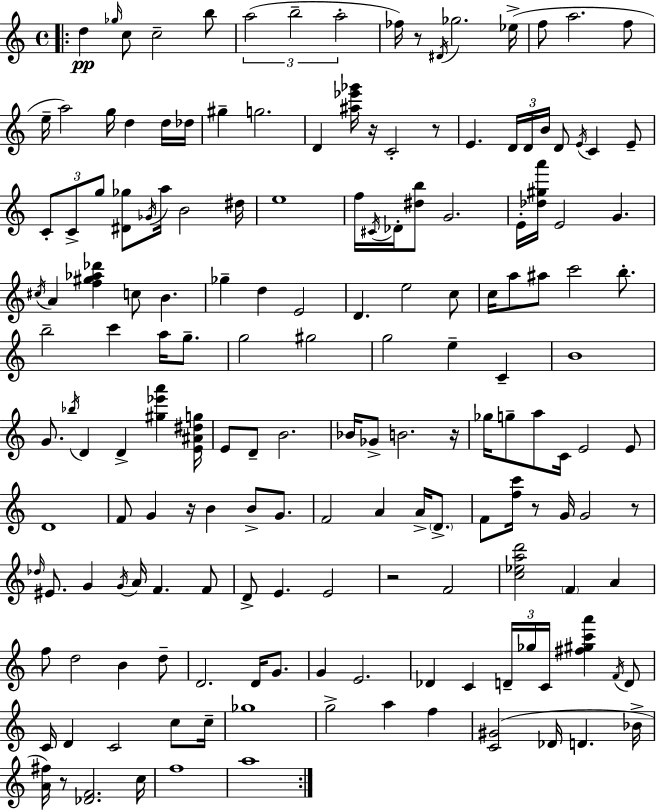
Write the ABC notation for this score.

X:1
T:
M:C
L:1/8
K:Am
|: !pp!d2 {_g/2} c !tenuto!c4 b | (3(a4 !tenuto!b4 .a4 | _f/2) z {/^D/2} _g6 (!accent!_e/2 | f a6 f |
!tenuto!e/2 a4) g/2 d2 d/2 _d/2 | !tenuto!^g2 =g6 | D2 [^a_e'_g']/2 z/2 .C4 z | E3 (3D/2 D/2 B/2 D {/E/2} C2 !tenuto!E |
(3.C !accent!C g [^D_g] {/_G/2} a/2 B4 ^d/2 | e8 | f/2 {/^C/2} ._D/2 [^db] G6 | .E/2 [_d^ga']/2 E4 =G3 |
{/^c/2} A2 [f^g_a_d']2 =c B3 | !tenuto!_g2 d2 E4 | D3 e4 c | c/2 a ^a c'4 .b3/2 |
!tenuto!b4 c'2 a/2 !tenuto!g3/2 | g4 ^g4 | g4 !tenuto!e2 !tenuto!C2 | B8 |
G3/2 {/_b/2} D2 !accent!D2 [^g_e'a']2 [=E^A^d=g]/2 | E !tenuto!D B6 | _B/2 !accent!_G =B6 z/2 | _g/2 !tenuto!=g a C/2 E4 E |
D8 | F G2 z/2 B2 !accent!B G3/2 | F4 A2 !accent!A/2 !accent!D3/2 | F [fc']/2 z G/2 G4 z |
{_d/2} ^E3/2 G2 {/G/2} A/2 F3 F | !accent!D E3 E4 | z4 F4 | [c_ead']4 F2 A2 |
f d4 B2 !tenuto!d | D6 D/2 G3/2 | G2 E6 | _D2 C2 (3!tenuto!=D/2 _g/2 C/2 [^f^gc'a']2 {/=F/2} =D |
C/2 D2 C4 c !tenuto!c/2 | _g8 | !accent!g4 a2 f2 | ([C^G]4 _D/2 =D3 !accent!_B/2 |
[A^f]/2) z [_D=F]6 c/2 | f8 | a8 :|